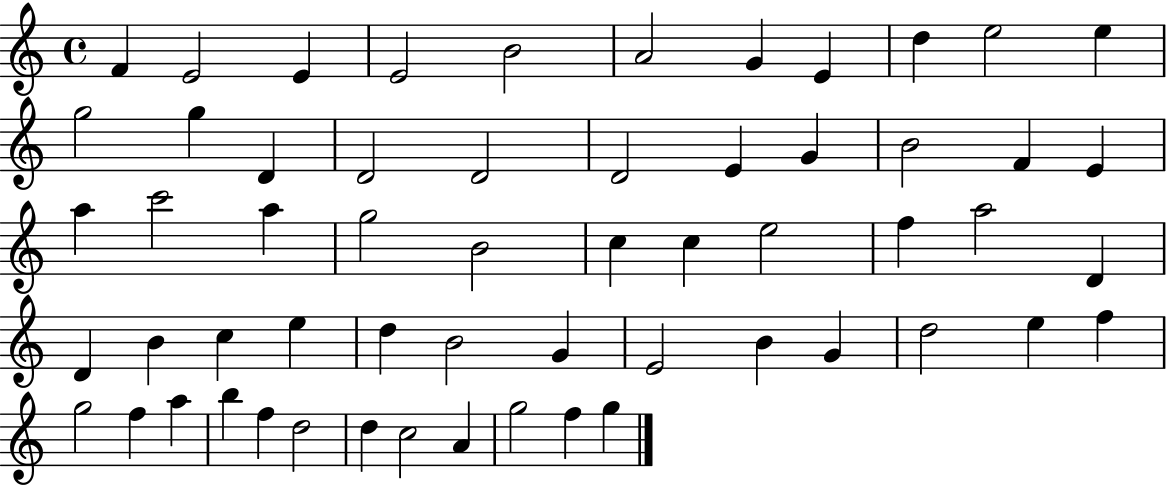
F4/q E4/h E4/q E4/h B4/h A4/h G4/q E4/q D5/q E5/h E5/q G5/h G5/q D4/q D4/h D4/h D4/h E4/q G4/q B4/h F4/q E4/q A5/q C6/h A5/q G5/h B4/h C5/q C5/q E5/h F5/q A5/h D4/q D4/q B4/q C5/q E5/q D5/q B4/h G4/q E4/h B4/q G4/q D5/h E5/q F5/q G5/h F5/q A5/q B5/q F5/q D5/h D5/q C5/h A4/q G5/h F5/q G5/q